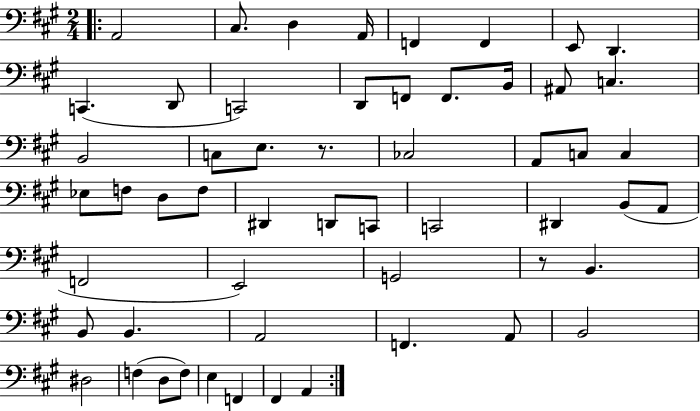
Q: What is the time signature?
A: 2/4